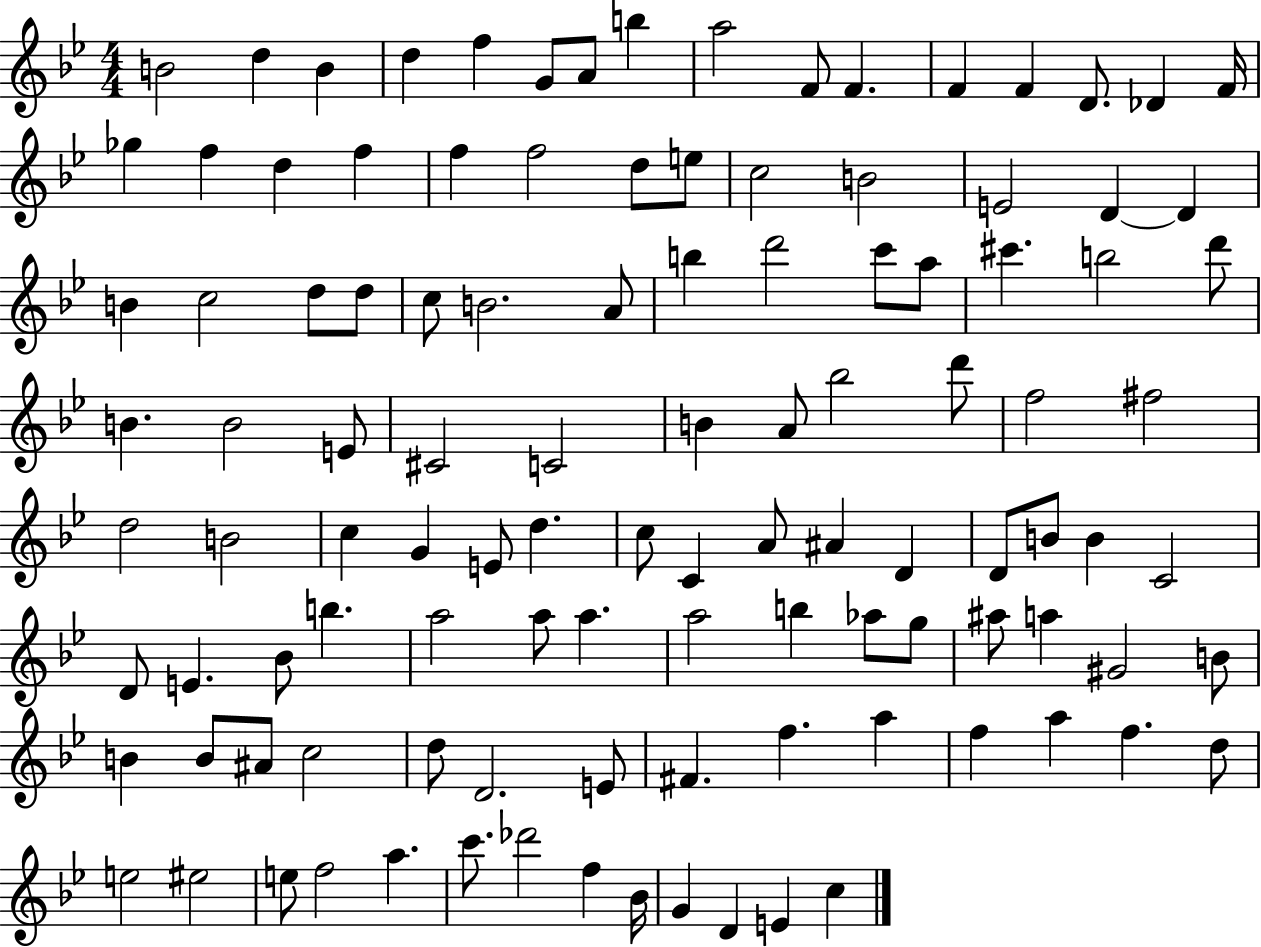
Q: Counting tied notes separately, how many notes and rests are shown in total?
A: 111